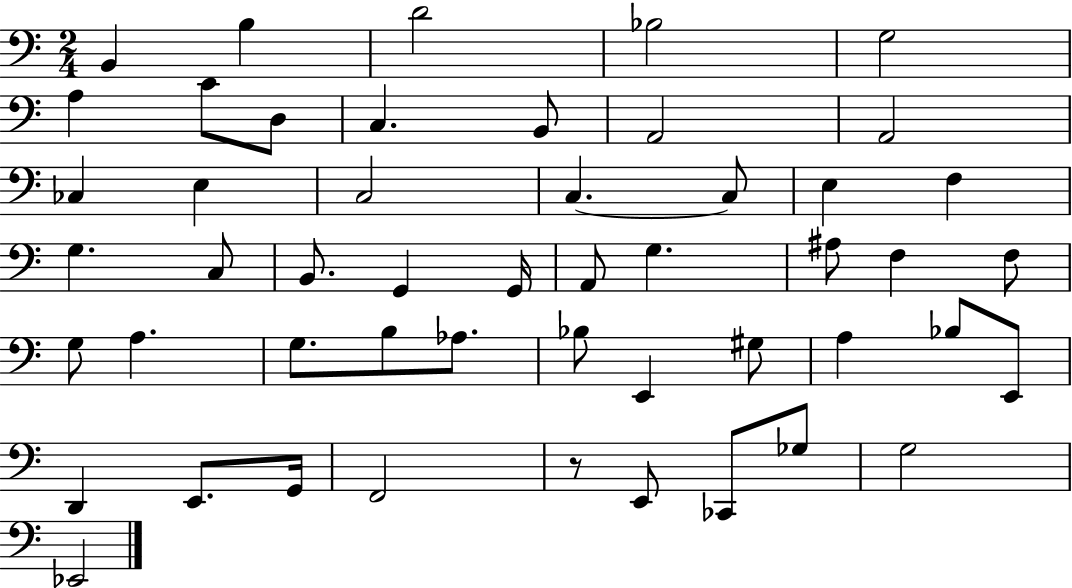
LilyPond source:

{
  \clef bass
  \numericTimeSignature
  \time 2/4
  \key c \major
  b,4 b4 | d'2 | bes2 | g2 | \break a4 c'8 d8 | c4. b,8 | a,2 | a,2 | \break ces4 e4 | c2 | c4.~ c8 | e4 f4 | \break g4. c8 | b,8. g,4 g,16 | a,8 g4. | ais8 f4 f8 | \break g8 a4. | g8. b8 aes8. | bes8 e,4 gis8 | a4 bes8 e,8 | \break d,4 e,8. g,16 | f,2 | r8 e,8 ces,8 ges8 | g2 | \break ees,2 | \bar "|."
}